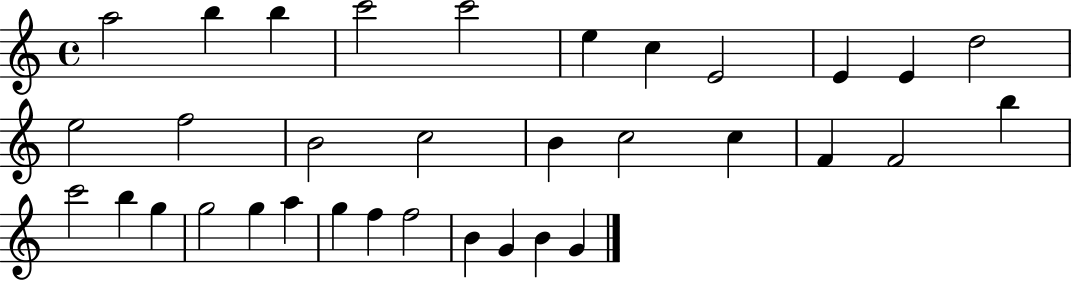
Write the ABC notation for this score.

X:1
T:
M:C
L:1/8
K:C
a4 b2 b2 | c'4 c'4 | e2 c2 E4 | E2 E2 d4 |
e4 f4 | B4 c4 | B2 c4 c2 | F2 F4 b2 |
c'4 b2 g2 | g4 g2 a2 | g2 f2 f4 | B2 G2 B2 G2 |]